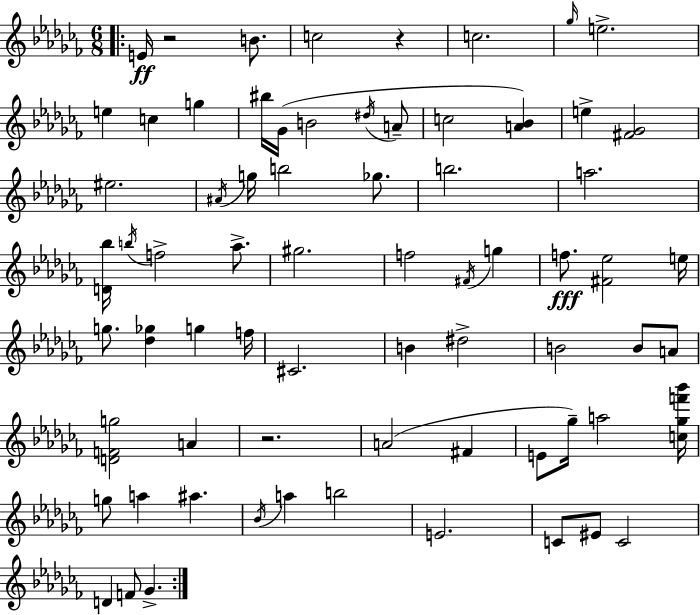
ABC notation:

X:1
T:
M:6/8
L:1/8
K:Abm
|: !ff!=E/2 z4 =B3/2 | =c4 z2 | =c6 | {g/2} !accent!=e6 |
=e2 =c2 =g2 | ^b/2 (G/2 =B4 {/^d/2} !tenuto!=A | =c4 [=AB]2) | !accent!=e2 [^FG]4 |
^e6 | {/^A/2} =g/2 =b4 _g3/2 | =b6 | =a6 |
[=Db]/2 {/=b/2} !accent!=f4 !accent!a3/2 | ^g6 | =f4 {/^F/2} =g2 | !fff!=f3/2 [^Fe]4 =e/2 |
=g3/2 [d_g]2 =g2 =f/2 | ^C6 | =B2 !accent!^d4 | =B4 =B =A |
[=D=F=g]4 =A2 | z6 | (=A4 ^F2 | =E !tenuto!g/2) =a4 [=cg=f'b']/2 |
=g =a2 ^a3 | {/B/2} =a2 =b4 | =E6 | =C ^E =C4 |
=D2 =F !accent!G3 :|